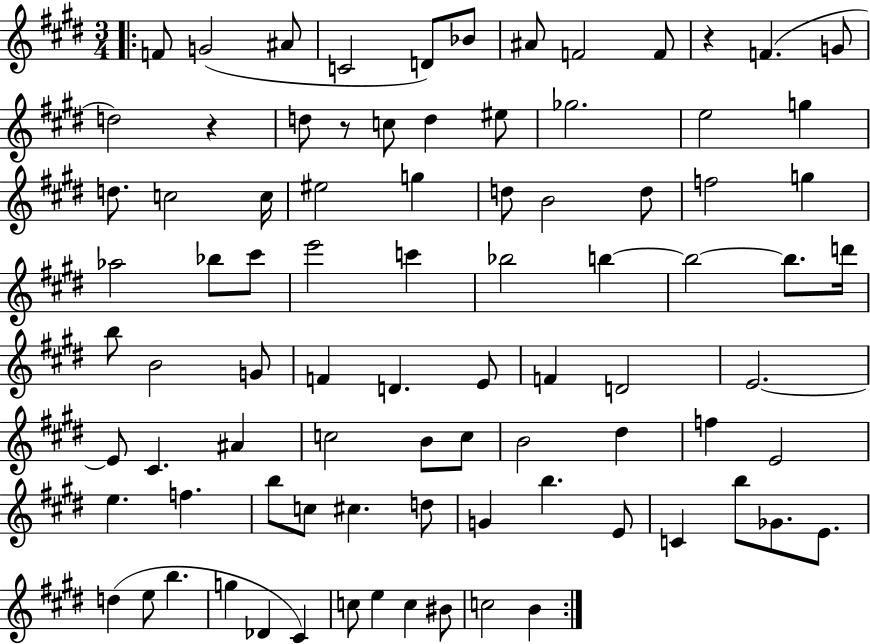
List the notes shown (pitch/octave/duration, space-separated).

F4/e G4/h A#4/e C4/h D4/e Bb4/e A#4/e F4/h F4/e R/q F4/q. G4/e D5/h R/q D5/e R/e C5/e D5/q E#5/e Gb5/h. E5/h G5/q D5/e. C5/h C5/s E#5/h G5/q D5/e B4/h D5/e F5/h G5/q Ab5/h Bb5/e C#6/e E6/h C6/q Bb5/h B5/q B5/h B5/e. D6/s B5/e B4/h G4/e F4/q D4/q. E4/e F4/q D4/h E4/h. E4/e C#4/q. A#4/q C5/h B4/e C5/e B4/h D#5/q F5/q E4/h E5/q. F5/q. B5/e C5/e C#5/q. D5/e G4/q B5/q. E4/e C4/q B5/e Gb4/e. E4/e. D5/q E5/e B5/q. G5/q Db4/q C#4/q C5/e E5/q C5/q B#4/e C5/h B4/q